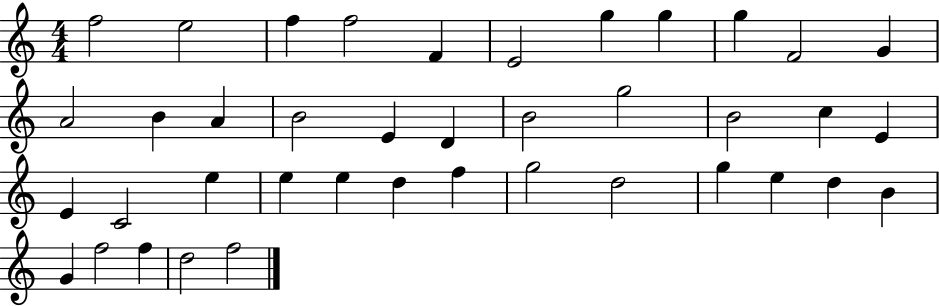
X:1
T:
M:4/4
L:1/8
K:C
f4 e4 | f2 f4 F2 | E4 g2 g2 | g2 F4 G2 |
A4 B2 A2 | B4 E2 D2 | B4 g4 | B4 c2 E2 |
E2 C4 e2 | e2 e2 d2 f2 | g4 d4 | g2 e2 d2 B2 |
G2 f4 f2 | d4 f4 |]